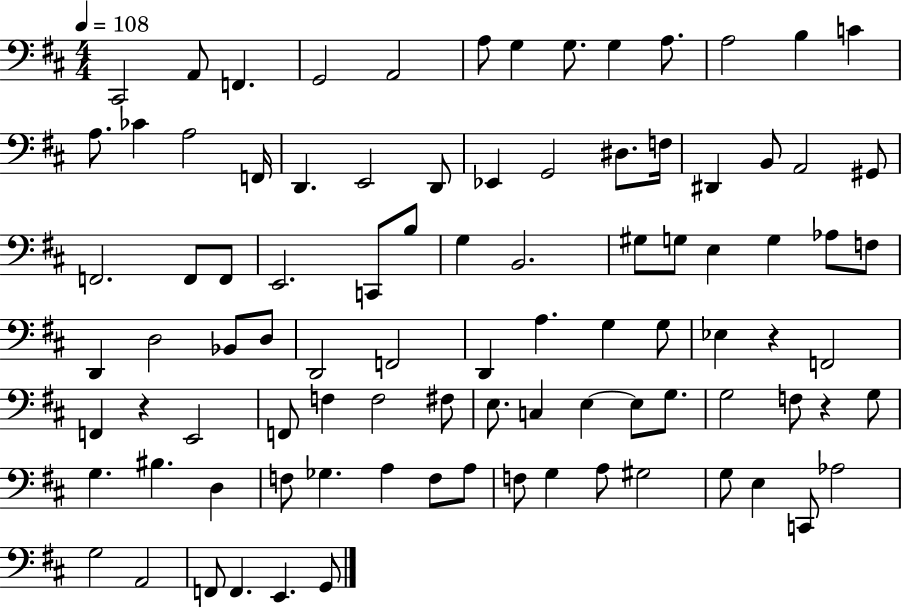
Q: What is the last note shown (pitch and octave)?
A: G2